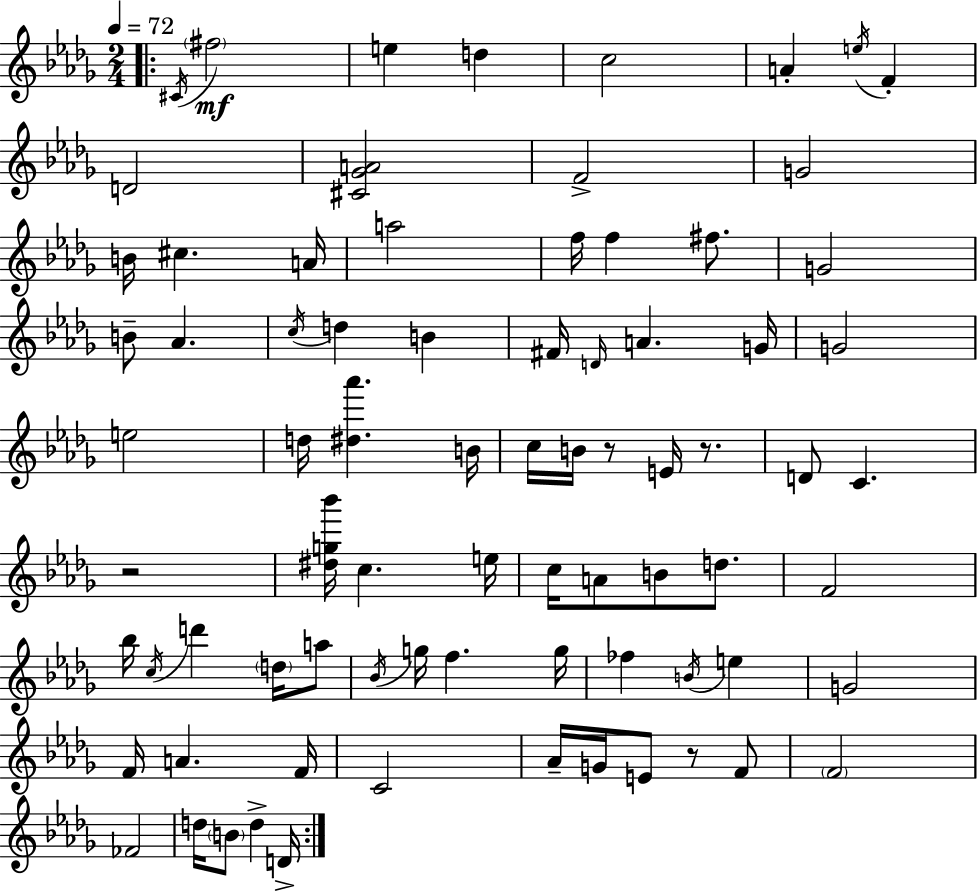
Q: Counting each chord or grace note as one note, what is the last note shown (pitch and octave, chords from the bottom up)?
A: D4